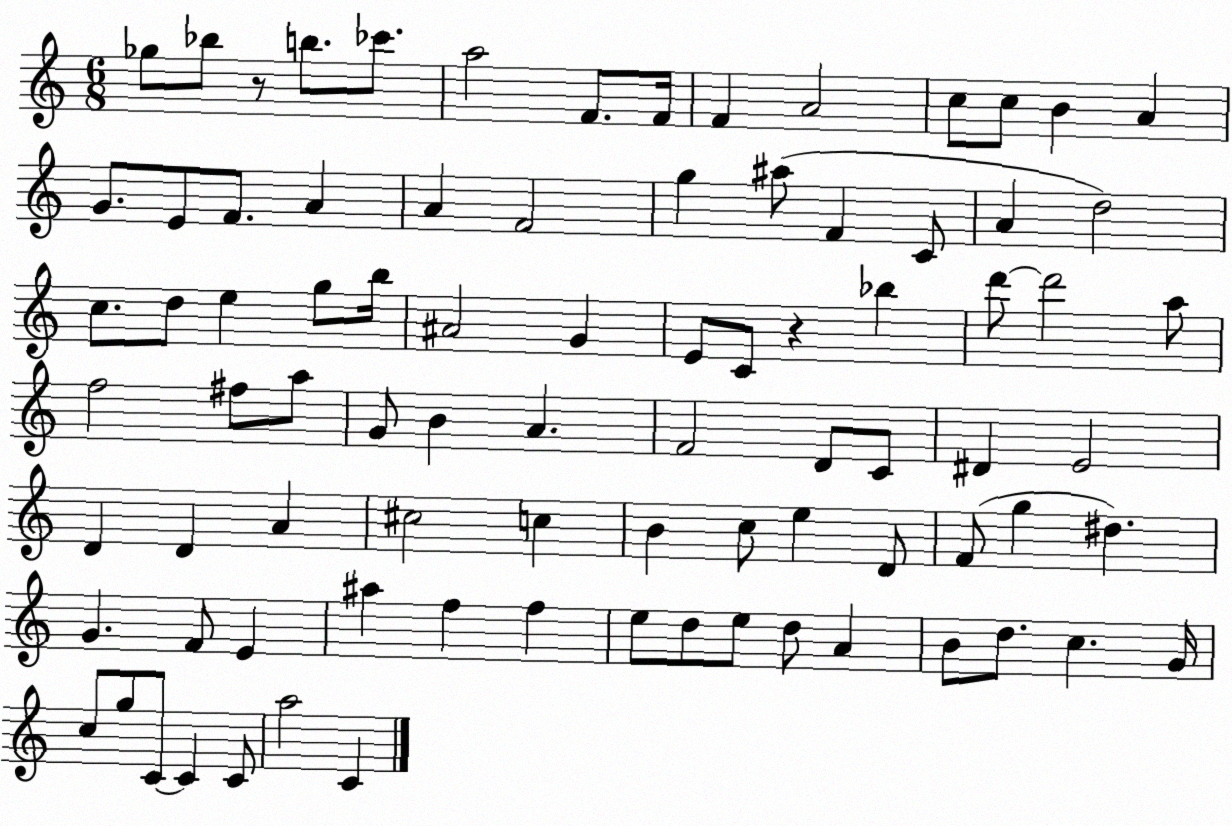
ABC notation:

X:1
T:
M:6/8
L:1/8
K:C
_g _b z =b3/2 _c'3/2 | a4 F3/2 F/2 | F2 A4 | c c B2 A2 |
G3/2 E F3/2 A2 | A2 F4 | g2 (^a F2 C | A2 d4) |
c3/2 d e2 g b/2 | ^A4 G2 | E C z2 _b2 | d'- d'4 a |
f4 ^f a | G B2 A3 | F4 D C | ^D2 E4 |
D2 D2 A2 | ^c4 =c2 | B2 c e2 D | (F g2 ^d3) |
G3 F E2 | ^a2 f2 f2 | e d e d A2 | B d3/2 c3 G/2 |
c g C- C2 C | a4 C2 |]